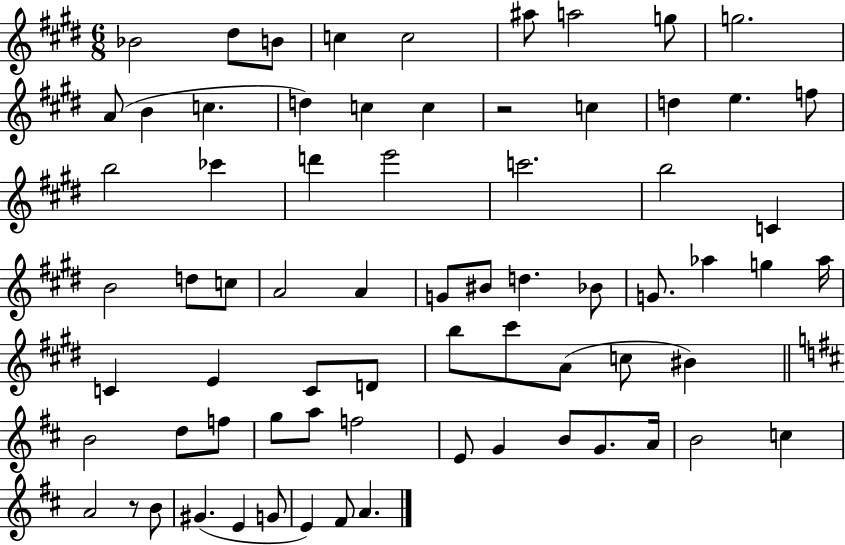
Bb4/h D#5/e B4/e C5/q C5/h A#5/e A5/h G5/e G5/h. A4/e B4/q C5/q. D5/q C5/q C5/q R/h C5/q D5/q E5/q. F5/e B5/h Cb6/q D6/q E6/h C6/h. B5/h C4/q B4/h D5/e C5/e A4/h A4/q G4/e B#4/e D5/q. Bb4/e G4/e. Ab5/q G5/q Ab5/s C4/q E4/q C4/e D4/e B5/e C#6/e A4/e C5/e B#4/q B4/h D5/e F5/e G5/e A5/e F5/h E4/e G4/q B4/e G4/e. A4/s B4/h C5/q A4/h R/e B4/e G#4/q. E4/q G4/e E4/q F#4/e A4/q.